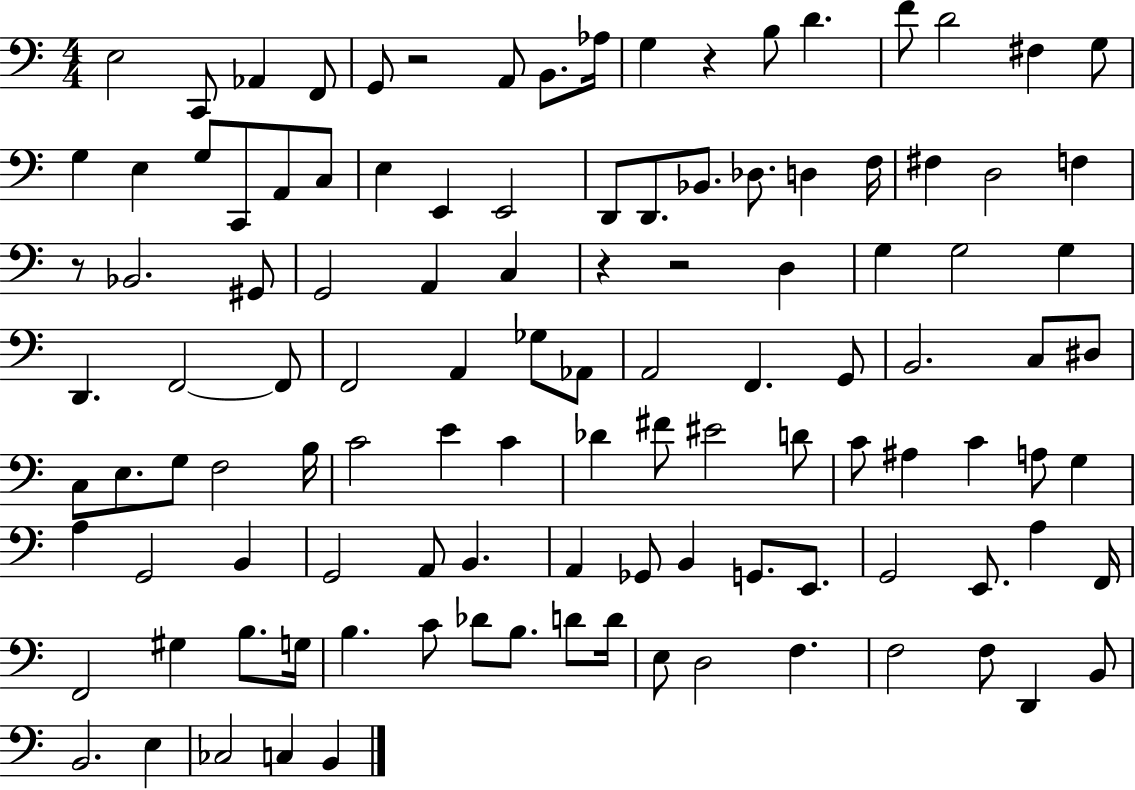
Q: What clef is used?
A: bass